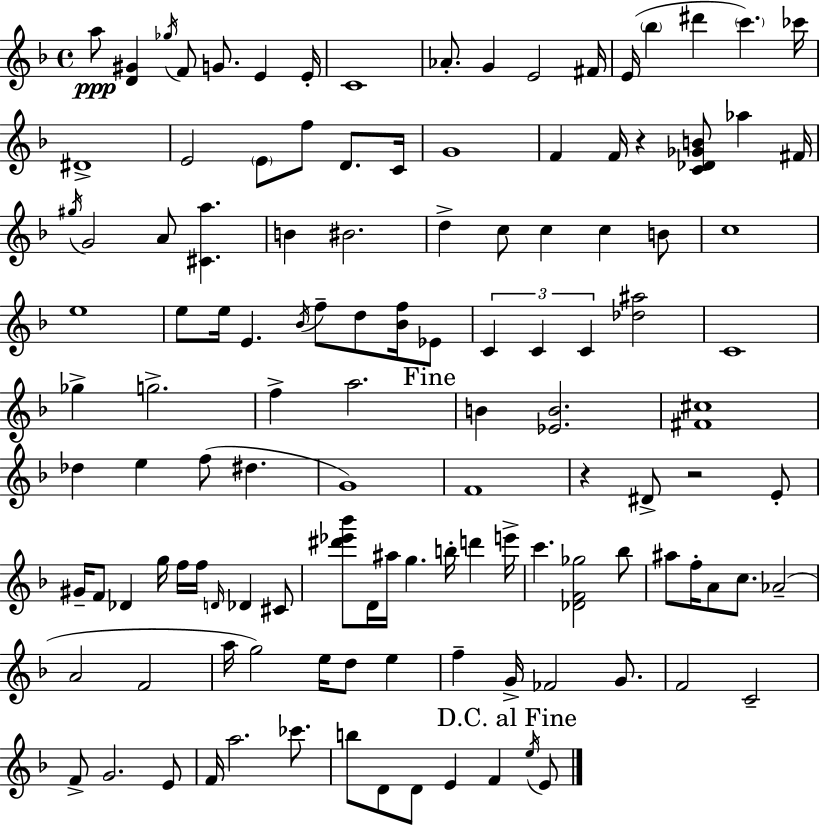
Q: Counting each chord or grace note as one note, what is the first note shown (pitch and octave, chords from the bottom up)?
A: A5